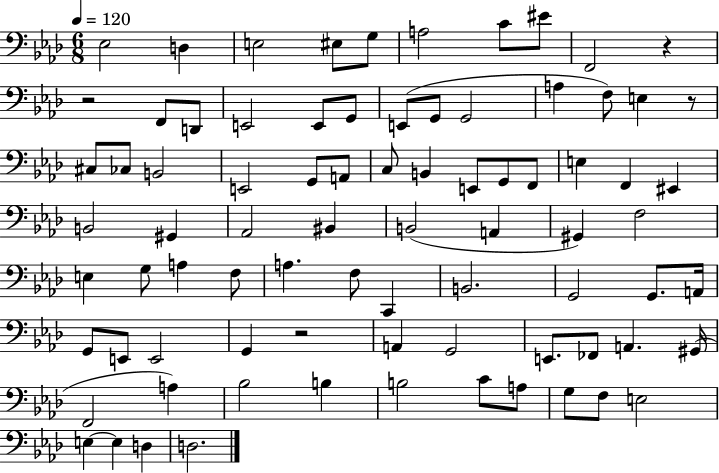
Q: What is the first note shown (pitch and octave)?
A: Eb3